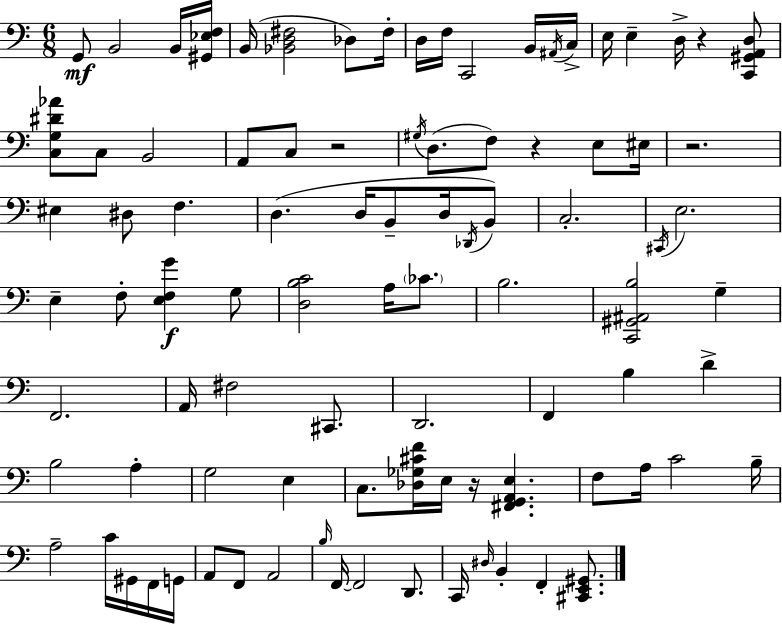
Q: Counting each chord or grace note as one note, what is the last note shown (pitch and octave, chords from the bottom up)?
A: [C#2,E2,G#2]